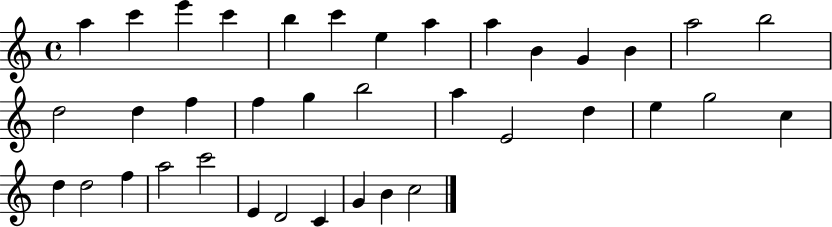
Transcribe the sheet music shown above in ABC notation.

X:1
T:
M:C
L:1/8
K:C
a2 c'2 e'2 c'2 | b2 c'2 e2 a2 | a2 B2 G2 B2 | a4 b4 |
d4 d2 f2 | f2 g2 b4 | a2 E4 d2 | e2 g4 c2 |
d2 d4 f2 | a4 c'4 | E2 D4 C2 | G2 B2 c4 |]